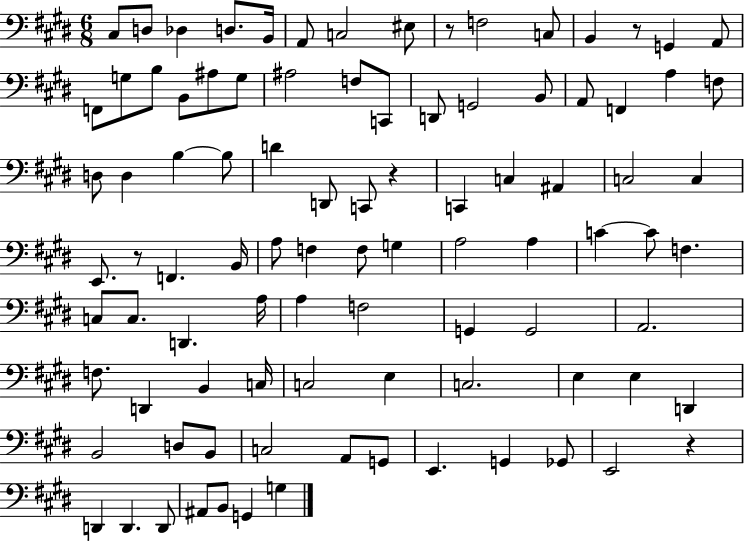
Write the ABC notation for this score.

X:1
T:
M:6/8
L:1/8
K:E clef=bass
C, =D, _D,2 =D,3/2 B,,/2 | A,, =C,4 ^E, | z =F,4 =C, | B,,2 z =G,,2 A,, |
=F,, =G, B, B,, ^A, =G, | ^A,4 =F, =C,, | =D,, =G,,4 B,, | A,, =F,,2 A,2 =F, |
=D, =D,2 B,2- B, | =D2 =D,, =C,, z2 | =C,,2 =C,2 ^A,,2 | =C,4 =C,2 |
E,,3/2 z =F,,3 B,,/2 | A, =F,2 =F, =G,2 | A,4 A,2 | =C2- =C =F,3 |
=C, =C,3/2 =D,,3 A,/2 | A,2 =F,4 | =G,,2 =G,,4 | A,,6 |
=F,3/2 =D,,2 B,,2 =C,/2 | =C,4 E,2 | =C,6 | E,2 E,2 =D,,2 |
B,,4 =D, B,, | =C,4 A,, =G,, | E,,3 =G,,2 _G,, | E,,4 z2 |
=D,,2 =D,,3 =D,, | ^A,, B,, =G,,2 =G,2 |]